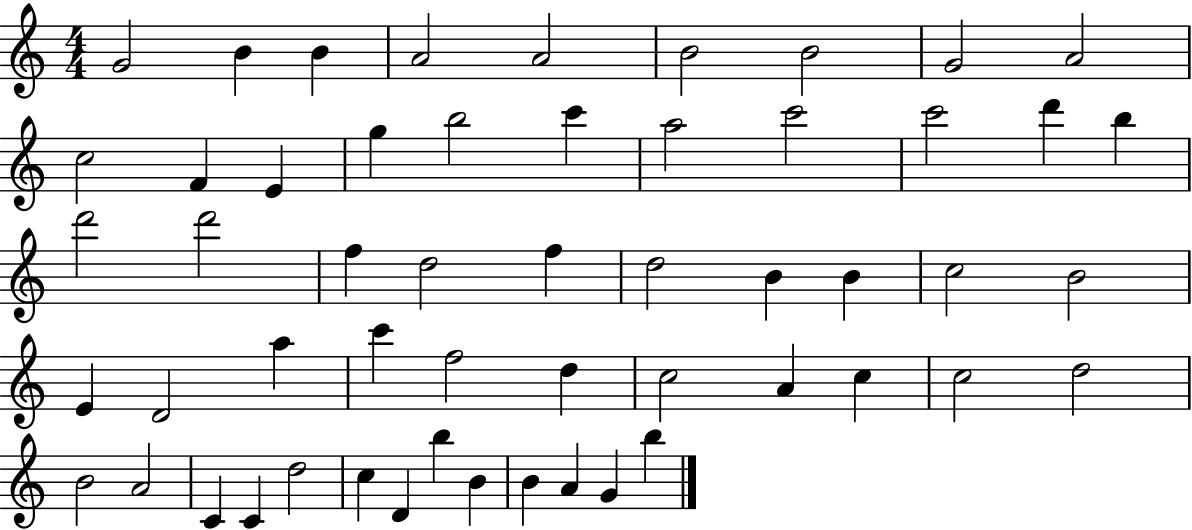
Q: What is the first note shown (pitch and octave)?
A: G4